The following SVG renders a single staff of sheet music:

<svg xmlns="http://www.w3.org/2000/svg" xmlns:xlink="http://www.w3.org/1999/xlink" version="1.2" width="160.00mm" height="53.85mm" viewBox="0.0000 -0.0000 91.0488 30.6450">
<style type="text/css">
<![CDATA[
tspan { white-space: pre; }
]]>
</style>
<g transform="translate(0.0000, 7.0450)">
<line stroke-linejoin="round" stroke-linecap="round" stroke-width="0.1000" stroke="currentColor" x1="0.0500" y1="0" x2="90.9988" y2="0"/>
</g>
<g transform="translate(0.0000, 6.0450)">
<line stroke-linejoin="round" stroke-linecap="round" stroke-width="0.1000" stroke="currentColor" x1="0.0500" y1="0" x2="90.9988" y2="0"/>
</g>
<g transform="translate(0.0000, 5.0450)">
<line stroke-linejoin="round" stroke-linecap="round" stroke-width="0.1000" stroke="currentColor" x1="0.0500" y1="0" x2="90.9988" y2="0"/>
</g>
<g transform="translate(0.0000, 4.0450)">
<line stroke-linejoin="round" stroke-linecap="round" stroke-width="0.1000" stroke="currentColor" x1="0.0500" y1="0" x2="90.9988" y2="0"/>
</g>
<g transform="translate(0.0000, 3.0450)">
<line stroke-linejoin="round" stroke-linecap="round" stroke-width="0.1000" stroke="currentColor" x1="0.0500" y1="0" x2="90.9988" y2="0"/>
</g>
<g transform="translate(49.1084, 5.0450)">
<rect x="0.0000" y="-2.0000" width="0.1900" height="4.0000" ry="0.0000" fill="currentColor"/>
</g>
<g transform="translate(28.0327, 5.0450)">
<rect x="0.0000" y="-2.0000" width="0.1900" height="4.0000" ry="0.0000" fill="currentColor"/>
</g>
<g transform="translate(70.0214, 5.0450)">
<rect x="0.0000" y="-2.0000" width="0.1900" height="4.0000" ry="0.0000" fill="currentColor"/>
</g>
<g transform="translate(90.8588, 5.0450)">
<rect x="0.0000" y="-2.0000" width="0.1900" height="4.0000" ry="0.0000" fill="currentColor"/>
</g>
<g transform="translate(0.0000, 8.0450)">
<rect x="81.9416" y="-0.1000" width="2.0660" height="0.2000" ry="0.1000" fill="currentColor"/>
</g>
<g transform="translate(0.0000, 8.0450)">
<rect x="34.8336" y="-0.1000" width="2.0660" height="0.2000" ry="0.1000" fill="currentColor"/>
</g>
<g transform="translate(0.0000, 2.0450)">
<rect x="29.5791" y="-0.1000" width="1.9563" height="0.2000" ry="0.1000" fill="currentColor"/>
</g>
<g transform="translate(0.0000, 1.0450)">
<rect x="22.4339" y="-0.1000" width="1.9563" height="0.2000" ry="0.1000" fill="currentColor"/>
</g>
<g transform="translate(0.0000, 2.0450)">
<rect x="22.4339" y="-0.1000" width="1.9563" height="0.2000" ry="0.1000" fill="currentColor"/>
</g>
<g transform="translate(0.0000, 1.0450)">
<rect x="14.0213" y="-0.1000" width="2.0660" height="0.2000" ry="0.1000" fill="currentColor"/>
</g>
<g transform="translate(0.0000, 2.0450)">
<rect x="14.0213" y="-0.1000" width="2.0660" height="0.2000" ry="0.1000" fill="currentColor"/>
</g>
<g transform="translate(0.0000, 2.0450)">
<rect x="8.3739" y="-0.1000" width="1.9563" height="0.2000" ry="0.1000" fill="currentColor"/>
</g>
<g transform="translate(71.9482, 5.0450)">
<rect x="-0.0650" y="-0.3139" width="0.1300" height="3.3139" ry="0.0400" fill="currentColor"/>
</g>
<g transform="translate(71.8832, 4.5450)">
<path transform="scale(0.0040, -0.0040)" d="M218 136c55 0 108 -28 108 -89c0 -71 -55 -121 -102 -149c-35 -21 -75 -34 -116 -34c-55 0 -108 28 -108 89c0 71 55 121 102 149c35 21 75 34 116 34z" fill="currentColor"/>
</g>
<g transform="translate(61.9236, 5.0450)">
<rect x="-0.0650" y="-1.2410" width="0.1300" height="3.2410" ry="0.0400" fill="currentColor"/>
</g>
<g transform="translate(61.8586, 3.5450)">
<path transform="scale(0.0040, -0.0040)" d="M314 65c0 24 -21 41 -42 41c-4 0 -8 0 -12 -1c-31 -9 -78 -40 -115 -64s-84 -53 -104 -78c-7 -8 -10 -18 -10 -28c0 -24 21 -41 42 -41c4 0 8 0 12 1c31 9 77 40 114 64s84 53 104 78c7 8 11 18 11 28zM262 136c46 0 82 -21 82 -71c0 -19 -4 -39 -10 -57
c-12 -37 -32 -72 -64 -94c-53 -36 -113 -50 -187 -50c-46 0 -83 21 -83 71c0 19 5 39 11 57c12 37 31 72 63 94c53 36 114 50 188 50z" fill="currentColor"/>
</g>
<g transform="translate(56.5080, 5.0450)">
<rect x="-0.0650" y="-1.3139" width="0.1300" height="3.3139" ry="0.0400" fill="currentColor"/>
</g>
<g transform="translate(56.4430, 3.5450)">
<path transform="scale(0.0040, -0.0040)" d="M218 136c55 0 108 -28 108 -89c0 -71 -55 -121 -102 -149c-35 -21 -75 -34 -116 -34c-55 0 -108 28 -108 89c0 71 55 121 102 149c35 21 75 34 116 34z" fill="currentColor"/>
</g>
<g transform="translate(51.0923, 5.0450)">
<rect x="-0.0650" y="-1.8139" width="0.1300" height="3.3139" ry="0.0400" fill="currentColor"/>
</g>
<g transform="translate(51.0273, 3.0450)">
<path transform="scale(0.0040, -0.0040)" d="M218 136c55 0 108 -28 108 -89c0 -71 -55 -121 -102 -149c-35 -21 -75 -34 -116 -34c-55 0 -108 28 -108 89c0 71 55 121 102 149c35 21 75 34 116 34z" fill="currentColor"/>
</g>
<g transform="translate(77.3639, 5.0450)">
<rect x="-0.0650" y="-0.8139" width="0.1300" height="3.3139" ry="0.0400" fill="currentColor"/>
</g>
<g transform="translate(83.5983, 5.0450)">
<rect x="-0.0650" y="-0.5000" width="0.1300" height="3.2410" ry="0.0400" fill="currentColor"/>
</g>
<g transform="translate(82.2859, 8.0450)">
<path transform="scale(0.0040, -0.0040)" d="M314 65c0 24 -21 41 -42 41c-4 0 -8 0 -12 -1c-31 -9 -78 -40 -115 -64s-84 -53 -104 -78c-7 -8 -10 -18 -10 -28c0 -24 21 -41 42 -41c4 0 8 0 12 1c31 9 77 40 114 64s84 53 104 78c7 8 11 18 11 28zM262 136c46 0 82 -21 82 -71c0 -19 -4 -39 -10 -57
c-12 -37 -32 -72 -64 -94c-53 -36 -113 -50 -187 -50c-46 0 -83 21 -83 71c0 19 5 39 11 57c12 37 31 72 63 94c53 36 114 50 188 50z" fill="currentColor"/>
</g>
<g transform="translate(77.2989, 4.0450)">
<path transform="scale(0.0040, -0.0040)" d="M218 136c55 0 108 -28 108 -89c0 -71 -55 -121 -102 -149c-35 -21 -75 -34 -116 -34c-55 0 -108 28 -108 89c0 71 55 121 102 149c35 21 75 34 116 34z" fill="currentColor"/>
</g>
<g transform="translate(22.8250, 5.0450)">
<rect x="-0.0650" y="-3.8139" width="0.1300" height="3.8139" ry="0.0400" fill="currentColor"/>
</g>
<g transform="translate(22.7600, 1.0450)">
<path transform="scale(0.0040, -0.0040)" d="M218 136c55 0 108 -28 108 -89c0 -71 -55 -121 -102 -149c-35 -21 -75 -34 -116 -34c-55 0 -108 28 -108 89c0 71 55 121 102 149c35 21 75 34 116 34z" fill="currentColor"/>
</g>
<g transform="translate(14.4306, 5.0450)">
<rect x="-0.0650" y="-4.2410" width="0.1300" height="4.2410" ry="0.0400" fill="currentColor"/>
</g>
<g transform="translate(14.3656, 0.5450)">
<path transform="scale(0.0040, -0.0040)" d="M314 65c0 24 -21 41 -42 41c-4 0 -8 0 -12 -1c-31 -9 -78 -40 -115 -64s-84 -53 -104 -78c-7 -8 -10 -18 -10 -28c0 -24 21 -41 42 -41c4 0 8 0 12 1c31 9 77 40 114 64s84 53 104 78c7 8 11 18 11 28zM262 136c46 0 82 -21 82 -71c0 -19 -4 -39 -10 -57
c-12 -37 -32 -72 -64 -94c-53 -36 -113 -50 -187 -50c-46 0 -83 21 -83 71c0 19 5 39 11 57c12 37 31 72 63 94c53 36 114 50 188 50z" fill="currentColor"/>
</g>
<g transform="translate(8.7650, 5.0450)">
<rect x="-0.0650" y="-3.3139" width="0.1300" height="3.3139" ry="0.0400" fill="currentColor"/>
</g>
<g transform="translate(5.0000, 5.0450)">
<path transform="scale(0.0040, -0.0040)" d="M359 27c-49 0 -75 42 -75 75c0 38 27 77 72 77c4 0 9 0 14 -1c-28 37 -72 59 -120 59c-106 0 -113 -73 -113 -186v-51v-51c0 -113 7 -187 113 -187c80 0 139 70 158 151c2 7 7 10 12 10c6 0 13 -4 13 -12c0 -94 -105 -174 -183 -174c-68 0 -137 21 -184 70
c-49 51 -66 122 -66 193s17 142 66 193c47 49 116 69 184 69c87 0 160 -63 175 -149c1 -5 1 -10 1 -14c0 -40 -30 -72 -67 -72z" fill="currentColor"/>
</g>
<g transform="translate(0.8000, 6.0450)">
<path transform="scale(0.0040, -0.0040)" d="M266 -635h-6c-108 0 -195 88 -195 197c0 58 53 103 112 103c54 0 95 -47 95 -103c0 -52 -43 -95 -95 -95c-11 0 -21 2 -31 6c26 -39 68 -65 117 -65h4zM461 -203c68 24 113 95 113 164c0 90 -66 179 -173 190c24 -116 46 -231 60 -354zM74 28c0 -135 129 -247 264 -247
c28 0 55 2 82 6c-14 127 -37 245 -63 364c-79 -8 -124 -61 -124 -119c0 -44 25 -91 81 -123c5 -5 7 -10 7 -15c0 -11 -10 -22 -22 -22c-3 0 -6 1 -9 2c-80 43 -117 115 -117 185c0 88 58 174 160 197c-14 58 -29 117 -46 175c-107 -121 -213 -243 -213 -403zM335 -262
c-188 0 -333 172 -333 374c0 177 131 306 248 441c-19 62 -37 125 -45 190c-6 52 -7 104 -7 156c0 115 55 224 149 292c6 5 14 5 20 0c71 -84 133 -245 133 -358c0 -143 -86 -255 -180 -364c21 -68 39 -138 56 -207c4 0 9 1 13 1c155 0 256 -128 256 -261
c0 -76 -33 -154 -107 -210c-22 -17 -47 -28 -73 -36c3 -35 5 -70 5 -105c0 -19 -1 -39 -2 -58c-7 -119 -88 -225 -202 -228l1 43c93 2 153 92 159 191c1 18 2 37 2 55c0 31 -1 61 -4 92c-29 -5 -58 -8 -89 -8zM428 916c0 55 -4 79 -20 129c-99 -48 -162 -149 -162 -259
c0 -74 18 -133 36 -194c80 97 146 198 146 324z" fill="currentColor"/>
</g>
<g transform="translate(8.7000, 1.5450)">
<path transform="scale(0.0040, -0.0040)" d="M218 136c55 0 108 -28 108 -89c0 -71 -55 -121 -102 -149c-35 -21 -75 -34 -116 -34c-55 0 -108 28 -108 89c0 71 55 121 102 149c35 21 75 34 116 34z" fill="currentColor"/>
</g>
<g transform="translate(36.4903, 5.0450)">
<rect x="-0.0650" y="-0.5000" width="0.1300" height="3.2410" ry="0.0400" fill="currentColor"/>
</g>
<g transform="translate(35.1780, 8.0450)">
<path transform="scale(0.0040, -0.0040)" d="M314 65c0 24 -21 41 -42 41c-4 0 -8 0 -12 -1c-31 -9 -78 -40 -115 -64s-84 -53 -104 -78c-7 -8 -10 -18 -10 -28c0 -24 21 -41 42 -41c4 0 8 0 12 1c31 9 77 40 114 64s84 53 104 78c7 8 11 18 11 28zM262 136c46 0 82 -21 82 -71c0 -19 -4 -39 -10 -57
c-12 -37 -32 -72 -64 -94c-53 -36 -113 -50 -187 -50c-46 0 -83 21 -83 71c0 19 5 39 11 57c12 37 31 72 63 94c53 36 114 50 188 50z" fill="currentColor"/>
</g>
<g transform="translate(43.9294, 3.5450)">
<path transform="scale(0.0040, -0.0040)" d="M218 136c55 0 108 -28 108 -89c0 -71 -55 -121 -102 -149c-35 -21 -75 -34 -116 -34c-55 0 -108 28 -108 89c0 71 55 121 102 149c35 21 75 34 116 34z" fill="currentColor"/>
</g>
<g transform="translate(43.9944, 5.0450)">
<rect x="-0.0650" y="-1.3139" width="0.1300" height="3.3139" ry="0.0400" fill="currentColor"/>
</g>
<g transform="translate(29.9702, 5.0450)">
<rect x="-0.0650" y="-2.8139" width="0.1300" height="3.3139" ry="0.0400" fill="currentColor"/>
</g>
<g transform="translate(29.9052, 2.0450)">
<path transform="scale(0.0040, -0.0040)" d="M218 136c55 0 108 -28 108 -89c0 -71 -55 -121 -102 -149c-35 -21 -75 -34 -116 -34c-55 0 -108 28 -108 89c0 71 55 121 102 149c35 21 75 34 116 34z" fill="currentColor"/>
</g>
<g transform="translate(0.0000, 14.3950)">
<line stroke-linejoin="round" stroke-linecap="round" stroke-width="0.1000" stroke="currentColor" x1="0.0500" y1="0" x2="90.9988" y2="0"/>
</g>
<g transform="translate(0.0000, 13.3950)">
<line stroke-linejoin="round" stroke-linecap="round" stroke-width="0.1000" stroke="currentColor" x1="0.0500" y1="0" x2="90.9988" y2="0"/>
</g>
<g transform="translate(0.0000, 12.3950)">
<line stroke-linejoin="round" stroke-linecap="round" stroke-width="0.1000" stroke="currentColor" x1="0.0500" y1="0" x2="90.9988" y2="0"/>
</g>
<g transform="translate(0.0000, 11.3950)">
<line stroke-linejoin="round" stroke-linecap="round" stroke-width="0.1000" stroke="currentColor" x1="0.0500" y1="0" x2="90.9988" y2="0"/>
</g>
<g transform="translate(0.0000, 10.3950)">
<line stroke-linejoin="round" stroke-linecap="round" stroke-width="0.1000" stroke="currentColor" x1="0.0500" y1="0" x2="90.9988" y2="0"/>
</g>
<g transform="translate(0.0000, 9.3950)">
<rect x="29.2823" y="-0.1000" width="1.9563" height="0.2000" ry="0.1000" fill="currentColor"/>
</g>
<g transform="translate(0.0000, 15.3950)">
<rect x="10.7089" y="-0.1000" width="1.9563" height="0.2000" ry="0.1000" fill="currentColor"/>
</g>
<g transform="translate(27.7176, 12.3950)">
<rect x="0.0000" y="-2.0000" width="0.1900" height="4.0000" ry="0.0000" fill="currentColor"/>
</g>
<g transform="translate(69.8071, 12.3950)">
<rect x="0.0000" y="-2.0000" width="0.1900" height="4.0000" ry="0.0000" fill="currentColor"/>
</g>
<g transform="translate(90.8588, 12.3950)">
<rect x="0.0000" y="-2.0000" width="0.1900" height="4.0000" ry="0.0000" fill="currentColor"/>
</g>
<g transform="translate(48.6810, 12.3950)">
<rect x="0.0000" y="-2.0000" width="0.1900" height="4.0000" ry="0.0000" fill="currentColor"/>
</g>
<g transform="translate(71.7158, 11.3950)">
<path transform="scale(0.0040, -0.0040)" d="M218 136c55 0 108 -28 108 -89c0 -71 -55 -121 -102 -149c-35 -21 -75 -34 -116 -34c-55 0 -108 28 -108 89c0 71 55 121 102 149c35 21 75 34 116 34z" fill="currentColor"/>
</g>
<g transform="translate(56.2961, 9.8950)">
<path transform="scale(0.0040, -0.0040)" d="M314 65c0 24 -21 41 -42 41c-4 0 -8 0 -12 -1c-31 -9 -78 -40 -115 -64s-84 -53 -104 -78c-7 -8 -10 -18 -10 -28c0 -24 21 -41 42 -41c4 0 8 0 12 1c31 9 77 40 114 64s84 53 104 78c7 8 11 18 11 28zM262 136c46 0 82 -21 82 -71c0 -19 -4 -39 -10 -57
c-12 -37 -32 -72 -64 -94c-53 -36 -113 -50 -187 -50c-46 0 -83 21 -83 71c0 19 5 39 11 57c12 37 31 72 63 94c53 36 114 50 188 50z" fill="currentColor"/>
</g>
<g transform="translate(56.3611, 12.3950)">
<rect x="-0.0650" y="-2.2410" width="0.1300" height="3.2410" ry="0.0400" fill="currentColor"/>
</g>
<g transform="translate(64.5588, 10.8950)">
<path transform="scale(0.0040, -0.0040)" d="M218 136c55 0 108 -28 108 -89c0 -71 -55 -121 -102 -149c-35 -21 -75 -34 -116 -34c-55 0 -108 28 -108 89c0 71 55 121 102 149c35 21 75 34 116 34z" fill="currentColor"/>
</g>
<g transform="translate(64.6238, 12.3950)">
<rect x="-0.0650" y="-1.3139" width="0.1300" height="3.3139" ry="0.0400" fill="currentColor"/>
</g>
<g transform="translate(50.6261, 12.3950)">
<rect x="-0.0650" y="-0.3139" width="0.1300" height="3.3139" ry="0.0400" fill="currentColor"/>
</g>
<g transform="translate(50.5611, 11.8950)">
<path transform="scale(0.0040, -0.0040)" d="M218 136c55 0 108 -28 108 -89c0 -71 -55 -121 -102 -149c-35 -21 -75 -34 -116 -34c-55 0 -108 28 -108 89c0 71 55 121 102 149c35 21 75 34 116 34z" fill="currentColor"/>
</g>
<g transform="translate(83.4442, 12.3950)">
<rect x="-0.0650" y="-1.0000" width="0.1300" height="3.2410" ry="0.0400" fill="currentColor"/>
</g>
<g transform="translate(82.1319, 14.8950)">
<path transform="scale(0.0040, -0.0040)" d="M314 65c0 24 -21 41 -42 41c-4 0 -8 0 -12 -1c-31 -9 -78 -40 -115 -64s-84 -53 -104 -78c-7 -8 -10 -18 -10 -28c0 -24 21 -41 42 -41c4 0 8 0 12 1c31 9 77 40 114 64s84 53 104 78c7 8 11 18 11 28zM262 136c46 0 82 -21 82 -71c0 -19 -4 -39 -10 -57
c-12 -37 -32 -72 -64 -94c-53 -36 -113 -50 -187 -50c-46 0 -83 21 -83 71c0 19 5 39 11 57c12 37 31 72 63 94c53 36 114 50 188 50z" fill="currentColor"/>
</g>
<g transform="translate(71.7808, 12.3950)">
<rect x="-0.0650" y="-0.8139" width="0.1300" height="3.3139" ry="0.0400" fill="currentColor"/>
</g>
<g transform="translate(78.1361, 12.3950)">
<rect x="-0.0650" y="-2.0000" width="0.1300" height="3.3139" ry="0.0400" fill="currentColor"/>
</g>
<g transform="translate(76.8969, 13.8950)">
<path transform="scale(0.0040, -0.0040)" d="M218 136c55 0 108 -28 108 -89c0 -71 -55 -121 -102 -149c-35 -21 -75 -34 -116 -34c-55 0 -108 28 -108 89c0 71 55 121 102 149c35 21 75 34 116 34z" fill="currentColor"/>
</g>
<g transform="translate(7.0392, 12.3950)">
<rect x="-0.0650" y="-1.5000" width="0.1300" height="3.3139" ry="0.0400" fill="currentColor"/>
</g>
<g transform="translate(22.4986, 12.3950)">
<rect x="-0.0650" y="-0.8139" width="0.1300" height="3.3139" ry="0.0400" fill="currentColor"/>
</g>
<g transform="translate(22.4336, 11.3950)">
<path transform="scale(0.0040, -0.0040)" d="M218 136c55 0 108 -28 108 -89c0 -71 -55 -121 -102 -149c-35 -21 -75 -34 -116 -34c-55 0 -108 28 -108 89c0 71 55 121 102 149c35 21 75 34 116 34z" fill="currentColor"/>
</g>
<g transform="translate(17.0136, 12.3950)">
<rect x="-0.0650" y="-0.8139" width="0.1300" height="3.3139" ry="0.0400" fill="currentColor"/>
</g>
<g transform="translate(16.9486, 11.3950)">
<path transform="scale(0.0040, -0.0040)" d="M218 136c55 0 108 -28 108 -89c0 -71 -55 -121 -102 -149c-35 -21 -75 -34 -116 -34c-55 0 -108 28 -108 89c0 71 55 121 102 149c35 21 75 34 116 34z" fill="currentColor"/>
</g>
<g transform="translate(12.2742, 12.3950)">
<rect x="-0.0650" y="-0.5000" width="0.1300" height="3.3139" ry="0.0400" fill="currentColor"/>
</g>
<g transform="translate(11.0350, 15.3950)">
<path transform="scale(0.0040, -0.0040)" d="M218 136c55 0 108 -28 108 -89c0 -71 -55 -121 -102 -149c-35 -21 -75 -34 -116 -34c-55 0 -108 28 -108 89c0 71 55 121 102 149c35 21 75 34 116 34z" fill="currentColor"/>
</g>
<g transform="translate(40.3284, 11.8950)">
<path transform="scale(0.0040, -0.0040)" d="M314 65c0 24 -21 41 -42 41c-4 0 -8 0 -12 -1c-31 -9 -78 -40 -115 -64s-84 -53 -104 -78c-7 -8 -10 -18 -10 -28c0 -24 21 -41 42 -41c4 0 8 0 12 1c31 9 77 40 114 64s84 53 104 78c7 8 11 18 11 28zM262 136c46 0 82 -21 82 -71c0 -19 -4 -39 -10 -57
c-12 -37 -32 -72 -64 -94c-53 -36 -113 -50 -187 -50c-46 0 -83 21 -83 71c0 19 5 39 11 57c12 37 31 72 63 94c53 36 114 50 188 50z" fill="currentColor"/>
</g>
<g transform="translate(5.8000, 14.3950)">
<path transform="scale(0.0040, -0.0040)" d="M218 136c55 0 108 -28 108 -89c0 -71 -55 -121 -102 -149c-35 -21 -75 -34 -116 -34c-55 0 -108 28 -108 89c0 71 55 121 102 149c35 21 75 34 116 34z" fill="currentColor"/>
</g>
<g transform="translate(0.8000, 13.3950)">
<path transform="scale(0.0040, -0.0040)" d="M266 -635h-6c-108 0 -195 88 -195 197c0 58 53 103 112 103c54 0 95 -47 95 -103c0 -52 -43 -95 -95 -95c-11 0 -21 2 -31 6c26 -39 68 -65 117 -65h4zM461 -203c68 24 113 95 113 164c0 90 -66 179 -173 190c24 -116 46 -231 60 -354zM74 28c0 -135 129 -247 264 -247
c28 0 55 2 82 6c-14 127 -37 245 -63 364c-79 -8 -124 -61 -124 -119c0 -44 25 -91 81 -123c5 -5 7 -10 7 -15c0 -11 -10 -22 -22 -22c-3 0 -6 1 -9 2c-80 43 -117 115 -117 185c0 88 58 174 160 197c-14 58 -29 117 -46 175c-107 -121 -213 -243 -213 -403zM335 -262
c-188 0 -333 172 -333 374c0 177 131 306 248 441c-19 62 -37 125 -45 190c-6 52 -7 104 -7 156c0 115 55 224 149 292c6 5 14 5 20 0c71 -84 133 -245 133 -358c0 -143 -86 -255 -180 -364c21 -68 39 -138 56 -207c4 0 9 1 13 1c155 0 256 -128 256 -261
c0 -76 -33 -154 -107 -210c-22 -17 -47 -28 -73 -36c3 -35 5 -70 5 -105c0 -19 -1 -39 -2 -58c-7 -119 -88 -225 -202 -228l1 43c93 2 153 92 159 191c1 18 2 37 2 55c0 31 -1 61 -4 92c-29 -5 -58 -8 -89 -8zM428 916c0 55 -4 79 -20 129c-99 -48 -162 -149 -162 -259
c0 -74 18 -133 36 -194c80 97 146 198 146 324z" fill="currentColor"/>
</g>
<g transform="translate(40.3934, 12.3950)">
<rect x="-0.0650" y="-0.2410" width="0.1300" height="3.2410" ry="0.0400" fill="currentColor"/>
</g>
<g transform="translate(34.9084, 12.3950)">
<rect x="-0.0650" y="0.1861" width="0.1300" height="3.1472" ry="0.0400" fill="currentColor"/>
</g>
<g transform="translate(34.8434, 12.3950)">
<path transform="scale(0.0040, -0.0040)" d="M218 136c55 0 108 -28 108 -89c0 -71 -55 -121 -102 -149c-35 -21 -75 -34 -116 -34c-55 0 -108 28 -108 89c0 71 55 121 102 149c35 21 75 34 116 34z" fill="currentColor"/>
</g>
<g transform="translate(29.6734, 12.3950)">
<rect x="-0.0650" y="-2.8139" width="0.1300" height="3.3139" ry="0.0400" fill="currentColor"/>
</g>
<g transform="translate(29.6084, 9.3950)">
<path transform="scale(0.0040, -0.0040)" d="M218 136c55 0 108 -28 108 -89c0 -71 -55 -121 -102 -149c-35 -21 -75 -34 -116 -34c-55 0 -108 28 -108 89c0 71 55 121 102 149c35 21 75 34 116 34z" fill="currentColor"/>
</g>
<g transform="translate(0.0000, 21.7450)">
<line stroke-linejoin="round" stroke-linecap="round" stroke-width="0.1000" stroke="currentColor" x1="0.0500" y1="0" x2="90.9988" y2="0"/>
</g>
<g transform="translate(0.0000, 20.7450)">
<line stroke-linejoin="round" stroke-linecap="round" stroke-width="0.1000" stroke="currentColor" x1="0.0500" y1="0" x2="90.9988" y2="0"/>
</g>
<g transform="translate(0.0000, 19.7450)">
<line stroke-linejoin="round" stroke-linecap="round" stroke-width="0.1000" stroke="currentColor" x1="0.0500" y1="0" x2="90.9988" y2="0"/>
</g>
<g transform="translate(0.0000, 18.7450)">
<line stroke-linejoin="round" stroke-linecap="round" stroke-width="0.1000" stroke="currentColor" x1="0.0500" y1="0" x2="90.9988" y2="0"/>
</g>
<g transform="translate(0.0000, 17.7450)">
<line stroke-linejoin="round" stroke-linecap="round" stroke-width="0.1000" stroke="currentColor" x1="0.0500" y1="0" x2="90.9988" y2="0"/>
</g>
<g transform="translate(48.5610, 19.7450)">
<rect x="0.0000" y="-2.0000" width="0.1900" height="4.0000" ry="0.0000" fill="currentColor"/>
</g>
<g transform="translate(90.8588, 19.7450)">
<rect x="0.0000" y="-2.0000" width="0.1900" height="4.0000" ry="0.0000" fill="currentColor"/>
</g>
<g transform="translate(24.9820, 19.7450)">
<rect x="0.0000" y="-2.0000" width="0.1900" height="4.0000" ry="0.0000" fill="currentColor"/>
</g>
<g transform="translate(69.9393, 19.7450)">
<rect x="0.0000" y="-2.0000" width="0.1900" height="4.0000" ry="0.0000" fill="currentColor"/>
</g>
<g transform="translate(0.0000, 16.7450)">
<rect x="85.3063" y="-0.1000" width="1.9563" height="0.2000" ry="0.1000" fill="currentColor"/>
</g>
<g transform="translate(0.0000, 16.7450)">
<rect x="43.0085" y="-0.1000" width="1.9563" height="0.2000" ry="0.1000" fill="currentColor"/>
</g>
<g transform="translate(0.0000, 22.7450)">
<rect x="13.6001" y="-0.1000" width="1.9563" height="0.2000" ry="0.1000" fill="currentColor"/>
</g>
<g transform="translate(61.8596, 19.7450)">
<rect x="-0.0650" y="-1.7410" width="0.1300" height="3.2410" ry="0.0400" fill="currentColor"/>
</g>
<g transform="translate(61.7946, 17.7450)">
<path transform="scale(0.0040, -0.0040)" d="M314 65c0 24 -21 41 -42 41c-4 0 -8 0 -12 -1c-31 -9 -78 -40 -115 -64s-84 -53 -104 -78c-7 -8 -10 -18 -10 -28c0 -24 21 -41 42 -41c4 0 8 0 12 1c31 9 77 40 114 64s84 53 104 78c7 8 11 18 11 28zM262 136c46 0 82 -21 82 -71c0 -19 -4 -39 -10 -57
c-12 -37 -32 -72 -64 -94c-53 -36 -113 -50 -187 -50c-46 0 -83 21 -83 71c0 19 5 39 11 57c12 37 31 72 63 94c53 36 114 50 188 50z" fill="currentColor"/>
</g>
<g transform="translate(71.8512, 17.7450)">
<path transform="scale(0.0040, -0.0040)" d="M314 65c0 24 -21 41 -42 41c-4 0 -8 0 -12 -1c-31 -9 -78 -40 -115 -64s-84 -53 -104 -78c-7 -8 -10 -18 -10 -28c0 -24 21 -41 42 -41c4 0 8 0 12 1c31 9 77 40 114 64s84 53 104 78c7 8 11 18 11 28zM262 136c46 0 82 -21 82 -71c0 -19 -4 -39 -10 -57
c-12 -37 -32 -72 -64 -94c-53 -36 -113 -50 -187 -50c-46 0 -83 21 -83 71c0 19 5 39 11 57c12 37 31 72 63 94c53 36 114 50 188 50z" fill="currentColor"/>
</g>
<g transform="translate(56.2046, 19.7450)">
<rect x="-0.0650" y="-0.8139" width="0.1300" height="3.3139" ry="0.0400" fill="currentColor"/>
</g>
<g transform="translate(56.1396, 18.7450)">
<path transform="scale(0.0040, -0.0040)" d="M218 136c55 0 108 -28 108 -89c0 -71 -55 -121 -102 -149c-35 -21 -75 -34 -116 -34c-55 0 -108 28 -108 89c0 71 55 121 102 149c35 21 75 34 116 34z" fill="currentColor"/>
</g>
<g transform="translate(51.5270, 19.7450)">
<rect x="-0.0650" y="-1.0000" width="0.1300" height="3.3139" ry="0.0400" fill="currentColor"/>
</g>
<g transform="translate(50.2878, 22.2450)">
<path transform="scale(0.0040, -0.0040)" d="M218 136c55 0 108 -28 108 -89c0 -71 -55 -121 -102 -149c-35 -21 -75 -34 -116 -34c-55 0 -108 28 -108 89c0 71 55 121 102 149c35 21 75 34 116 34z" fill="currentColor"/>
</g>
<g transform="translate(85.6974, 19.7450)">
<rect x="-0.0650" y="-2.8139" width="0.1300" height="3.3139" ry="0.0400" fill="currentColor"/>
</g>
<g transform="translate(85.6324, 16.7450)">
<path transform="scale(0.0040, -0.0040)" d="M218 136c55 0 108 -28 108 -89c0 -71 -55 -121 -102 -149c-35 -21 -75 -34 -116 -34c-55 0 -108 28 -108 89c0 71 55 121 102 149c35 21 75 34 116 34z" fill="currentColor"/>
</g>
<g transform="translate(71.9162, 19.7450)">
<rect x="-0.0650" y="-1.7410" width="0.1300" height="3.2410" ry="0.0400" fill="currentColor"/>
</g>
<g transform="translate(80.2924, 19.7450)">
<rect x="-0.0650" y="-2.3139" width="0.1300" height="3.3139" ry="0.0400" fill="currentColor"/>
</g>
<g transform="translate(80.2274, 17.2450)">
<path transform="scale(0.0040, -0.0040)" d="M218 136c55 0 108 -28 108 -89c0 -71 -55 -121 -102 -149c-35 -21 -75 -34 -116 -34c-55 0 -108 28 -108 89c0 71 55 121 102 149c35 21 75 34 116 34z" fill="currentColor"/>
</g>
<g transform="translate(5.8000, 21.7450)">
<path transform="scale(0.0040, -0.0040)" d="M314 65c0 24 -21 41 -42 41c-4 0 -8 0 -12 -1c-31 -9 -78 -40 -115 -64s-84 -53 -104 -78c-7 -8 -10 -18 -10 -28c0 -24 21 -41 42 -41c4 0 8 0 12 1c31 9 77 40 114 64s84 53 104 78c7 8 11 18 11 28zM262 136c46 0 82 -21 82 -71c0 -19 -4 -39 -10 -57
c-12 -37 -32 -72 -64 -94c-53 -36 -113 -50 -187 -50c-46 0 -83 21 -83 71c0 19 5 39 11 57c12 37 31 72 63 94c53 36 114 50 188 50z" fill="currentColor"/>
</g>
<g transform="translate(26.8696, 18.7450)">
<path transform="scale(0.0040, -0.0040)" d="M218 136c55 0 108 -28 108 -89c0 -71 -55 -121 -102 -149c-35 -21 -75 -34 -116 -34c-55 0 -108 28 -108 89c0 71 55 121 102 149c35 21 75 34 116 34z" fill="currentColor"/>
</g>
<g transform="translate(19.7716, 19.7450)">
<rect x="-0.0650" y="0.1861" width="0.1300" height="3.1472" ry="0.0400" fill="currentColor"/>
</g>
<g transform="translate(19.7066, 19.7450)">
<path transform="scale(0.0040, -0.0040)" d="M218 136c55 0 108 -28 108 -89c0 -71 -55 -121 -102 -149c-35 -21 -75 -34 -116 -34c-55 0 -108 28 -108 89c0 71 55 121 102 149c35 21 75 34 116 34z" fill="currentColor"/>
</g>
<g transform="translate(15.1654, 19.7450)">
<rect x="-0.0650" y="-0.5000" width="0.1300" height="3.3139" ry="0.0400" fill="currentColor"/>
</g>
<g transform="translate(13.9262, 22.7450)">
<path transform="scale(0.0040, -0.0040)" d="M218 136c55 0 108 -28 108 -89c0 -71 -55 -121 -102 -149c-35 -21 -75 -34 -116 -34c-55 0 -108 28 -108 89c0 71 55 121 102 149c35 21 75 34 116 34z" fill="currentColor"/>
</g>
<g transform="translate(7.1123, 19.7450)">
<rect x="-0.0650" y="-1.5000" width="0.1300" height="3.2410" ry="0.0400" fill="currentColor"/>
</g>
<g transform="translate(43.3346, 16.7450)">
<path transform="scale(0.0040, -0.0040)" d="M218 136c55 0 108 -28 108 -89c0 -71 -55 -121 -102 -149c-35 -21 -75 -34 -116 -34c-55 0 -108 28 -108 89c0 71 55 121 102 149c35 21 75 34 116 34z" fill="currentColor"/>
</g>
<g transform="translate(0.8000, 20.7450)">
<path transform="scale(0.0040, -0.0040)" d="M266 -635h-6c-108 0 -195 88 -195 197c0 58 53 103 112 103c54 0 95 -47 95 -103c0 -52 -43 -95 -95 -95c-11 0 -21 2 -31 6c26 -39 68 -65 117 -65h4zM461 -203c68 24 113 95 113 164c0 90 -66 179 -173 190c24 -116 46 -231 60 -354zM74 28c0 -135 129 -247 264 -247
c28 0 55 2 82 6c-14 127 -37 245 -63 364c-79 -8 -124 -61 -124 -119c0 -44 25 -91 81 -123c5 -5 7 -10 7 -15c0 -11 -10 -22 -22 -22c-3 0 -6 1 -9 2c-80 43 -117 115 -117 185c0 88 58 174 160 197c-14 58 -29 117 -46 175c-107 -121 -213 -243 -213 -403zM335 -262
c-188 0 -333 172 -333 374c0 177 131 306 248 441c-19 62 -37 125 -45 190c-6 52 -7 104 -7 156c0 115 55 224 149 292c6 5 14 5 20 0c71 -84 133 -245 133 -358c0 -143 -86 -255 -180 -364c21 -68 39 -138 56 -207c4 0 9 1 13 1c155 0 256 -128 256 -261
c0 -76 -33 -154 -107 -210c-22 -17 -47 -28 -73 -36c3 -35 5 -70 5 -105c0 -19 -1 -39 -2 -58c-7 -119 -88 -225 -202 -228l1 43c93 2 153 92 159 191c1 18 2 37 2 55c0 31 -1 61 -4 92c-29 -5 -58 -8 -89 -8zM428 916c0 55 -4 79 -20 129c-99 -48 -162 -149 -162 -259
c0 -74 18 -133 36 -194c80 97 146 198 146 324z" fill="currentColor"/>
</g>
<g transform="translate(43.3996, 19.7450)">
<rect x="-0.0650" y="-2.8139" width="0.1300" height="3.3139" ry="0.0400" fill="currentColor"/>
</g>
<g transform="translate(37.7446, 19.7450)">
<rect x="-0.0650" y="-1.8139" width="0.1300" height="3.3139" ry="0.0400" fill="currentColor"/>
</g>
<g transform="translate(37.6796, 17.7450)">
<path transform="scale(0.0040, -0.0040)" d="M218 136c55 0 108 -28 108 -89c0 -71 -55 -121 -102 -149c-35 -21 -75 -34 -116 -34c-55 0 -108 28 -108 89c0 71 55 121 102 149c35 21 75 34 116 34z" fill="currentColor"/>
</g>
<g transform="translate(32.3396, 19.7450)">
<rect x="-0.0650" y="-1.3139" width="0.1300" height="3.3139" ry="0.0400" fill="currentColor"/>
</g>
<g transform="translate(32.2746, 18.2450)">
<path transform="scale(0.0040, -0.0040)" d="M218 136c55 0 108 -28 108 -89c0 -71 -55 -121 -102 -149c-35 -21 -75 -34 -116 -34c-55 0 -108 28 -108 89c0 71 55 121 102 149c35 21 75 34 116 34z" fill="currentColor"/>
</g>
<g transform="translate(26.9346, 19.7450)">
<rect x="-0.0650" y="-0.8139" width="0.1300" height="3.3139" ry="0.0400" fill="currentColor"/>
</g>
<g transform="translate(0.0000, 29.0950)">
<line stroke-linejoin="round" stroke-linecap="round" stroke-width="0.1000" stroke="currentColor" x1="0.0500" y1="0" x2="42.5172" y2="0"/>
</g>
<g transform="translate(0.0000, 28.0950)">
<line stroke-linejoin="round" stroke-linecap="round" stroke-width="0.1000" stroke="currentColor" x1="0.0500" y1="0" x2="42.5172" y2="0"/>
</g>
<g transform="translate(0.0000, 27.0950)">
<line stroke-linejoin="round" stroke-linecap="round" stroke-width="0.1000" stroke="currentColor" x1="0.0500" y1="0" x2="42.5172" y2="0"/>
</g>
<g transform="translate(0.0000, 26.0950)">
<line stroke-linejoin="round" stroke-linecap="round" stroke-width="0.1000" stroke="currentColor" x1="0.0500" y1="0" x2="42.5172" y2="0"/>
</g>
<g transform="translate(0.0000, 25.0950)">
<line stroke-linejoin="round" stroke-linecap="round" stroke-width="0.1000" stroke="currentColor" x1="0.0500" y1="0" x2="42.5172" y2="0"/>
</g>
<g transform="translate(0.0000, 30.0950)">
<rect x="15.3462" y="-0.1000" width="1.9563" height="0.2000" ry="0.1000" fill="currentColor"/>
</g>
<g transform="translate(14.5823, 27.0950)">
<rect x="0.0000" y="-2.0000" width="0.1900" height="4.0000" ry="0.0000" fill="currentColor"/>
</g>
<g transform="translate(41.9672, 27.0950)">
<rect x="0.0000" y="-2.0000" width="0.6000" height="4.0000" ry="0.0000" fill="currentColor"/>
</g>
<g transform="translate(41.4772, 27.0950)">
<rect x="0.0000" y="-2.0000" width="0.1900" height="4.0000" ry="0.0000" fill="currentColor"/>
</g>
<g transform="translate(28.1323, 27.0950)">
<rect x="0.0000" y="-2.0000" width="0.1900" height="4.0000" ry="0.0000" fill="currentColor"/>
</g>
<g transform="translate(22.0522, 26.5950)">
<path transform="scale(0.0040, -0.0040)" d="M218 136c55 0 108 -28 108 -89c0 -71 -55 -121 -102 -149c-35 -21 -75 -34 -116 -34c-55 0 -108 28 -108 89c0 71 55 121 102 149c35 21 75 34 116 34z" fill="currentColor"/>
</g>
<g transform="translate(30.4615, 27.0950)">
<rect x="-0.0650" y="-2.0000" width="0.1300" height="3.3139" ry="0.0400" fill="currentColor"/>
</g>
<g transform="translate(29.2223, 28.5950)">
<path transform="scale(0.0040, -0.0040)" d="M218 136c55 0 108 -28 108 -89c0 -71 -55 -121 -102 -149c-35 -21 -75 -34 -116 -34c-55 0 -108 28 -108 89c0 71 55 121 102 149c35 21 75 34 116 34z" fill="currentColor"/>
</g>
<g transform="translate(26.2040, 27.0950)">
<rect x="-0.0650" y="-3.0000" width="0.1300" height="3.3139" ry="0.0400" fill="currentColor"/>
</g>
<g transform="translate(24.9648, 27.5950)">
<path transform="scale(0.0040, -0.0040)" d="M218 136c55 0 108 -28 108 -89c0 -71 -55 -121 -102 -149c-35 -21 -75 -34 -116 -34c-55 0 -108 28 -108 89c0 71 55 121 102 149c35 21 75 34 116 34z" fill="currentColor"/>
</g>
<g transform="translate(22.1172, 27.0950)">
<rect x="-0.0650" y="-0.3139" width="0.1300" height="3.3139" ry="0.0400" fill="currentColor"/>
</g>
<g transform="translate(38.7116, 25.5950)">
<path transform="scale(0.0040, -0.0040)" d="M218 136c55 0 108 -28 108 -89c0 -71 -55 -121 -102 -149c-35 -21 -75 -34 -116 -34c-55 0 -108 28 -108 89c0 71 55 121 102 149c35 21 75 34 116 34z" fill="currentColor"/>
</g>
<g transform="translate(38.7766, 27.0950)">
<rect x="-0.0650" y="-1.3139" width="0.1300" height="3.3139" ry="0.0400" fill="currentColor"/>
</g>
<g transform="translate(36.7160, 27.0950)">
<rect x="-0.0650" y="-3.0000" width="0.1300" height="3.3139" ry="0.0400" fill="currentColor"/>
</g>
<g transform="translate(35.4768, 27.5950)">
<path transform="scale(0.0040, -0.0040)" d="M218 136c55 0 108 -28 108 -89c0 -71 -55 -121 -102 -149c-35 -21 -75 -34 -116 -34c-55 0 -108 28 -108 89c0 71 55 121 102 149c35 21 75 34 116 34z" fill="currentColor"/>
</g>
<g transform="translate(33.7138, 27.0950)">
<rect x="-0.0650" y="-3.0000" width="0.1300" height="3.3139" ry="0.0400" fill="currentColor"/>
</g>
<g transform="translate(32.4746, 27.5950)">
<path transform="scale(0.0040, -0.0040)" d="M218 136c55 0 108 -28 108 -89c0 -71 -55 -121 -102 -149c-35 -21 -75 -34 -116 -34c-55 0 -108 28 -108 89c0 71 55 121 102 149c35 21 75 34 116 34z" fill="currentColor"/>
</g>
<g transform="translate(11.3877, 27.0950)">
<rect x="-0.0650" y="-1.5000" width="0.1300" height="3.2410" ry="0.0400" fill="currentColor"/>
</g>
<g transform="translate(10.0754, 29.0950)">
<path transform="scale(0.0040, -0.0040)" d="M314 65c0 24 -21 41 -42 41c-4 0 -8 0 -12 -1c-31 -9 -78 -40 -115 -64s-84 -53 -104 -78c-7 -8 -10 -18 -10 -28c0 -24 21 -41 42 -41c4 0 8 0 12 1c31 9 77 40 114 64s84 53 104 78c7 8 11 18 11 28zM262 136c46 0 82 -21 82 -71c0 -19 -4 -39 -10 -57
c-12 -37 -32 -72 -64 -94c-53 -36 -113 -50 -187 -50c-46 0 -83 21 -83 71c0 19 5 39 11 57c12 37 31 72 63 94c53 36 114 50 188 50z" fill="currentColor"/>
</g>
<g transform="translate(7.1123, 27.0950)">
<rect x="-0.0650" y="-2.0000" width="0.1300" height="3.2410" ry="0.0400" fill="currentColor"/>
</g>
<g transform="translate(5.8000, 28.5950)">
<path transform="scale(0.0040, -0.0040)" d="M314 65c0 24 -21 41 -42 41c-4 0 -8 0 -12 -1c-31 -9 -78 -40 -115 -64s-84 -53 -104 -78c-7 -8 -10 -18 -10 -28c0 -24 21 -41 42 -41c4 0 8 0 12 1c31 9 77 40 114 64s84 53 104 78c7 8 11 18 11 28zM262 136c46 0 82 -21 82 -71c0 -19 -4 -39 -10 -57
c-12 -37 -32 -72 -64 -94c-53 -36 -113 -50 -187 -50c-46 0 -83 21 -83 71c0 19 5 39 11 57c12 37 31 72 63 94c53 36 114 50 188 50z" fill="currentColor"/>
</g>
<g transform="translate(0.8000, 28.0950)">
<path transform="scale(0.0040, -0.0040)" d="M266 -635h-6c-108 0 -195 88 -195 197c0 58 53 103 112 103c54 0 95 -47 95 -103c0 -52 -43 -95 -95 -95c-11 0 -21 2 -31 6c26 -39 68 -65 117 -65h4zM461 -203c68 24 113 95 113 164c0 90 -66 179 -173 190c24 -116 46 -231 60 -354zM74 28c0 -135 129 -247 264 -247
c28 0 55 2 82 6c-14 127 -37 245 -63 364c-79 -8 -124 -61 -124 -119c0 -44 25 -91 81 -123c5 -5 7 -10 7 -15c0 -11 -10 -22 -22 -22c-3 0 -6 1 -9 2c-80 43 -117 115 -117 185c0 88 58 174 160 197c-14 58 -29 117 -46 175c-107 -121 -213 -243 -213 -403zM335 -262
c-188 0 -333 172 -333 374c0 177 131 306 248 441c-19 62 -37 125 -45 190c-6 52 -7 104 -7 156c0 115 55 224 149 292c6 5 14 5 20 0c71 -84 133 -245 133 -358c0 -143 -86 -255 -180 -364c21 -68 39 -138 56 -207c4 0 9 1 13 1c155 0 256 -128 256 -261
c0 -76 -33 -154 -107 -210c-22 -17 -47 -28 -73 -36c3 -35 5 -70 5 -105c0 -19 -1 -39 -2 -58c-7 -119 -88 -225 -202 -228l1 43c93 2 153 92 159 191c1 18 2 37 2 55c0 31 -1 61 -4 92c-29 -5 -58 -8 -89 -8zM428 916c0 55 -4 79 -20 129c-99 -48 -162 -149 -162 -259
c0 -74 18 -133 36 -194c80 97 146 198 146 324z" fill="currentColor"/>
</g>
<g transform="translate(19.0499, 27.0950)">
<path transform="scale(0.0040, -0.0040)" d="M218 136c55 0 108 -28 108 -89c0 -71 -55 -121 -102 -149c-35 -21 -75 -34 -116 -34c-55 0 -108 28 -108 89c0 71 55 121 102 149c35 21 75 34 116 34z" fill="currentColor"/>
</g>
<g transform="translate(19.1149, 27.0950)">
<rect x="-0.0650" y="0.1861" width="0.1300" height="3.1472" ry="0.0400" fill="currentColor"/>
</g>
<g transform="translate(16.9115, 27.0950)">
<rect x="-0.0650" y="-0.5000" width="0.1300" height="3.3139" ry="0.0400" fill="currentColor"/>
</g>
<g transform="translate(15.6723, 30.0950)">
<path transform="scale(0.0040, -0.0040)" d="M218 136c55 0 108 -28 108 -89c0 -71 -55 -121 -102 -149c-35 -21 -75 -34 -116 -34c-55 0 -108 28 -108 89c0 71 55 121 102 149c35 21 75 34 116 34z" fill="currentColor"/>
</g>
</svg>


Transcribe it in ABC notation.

X:1
T:
M:C
L:1/8
K:C
b2 d'4 c'2 | a2 C4 e2 | f2 e2 e4 | c2 d2 C4 |
E2 C2 d2 d2 | a2 B2 c4 | c2 g4 e2 | d2 F2 D4 |
E4 C2 B2 | d2 e2 f2 a2 | D2 d2 f4 | f4 g2 a2 |
F4 E4 | C2 B2 c2 A2 | F2 A2 A2 e2 |]